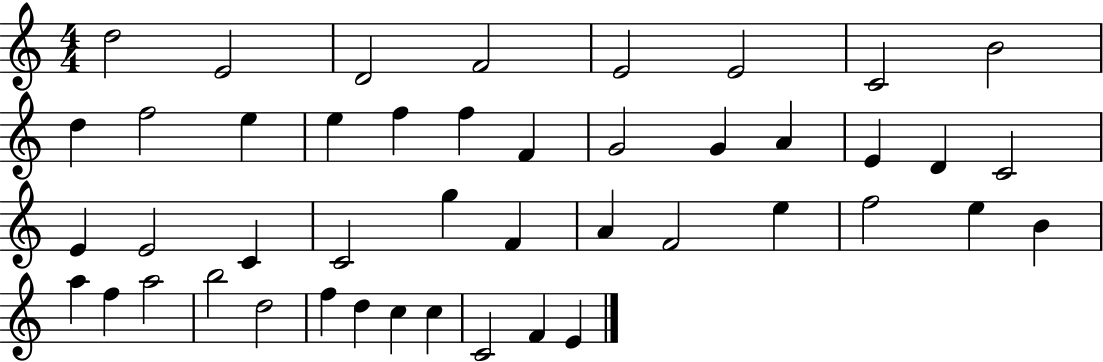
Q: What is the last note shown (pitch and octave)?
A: E4